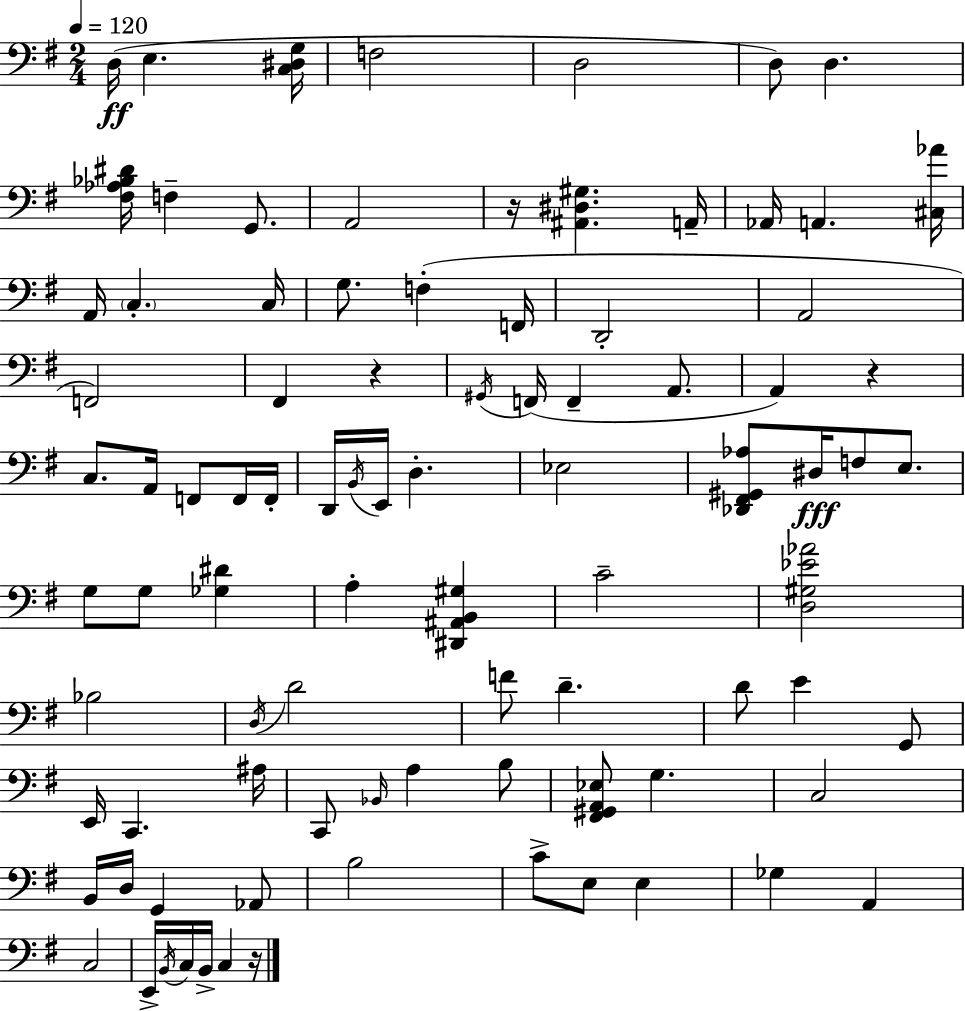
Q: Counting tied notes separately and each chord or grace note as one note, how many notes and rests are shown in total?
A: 90